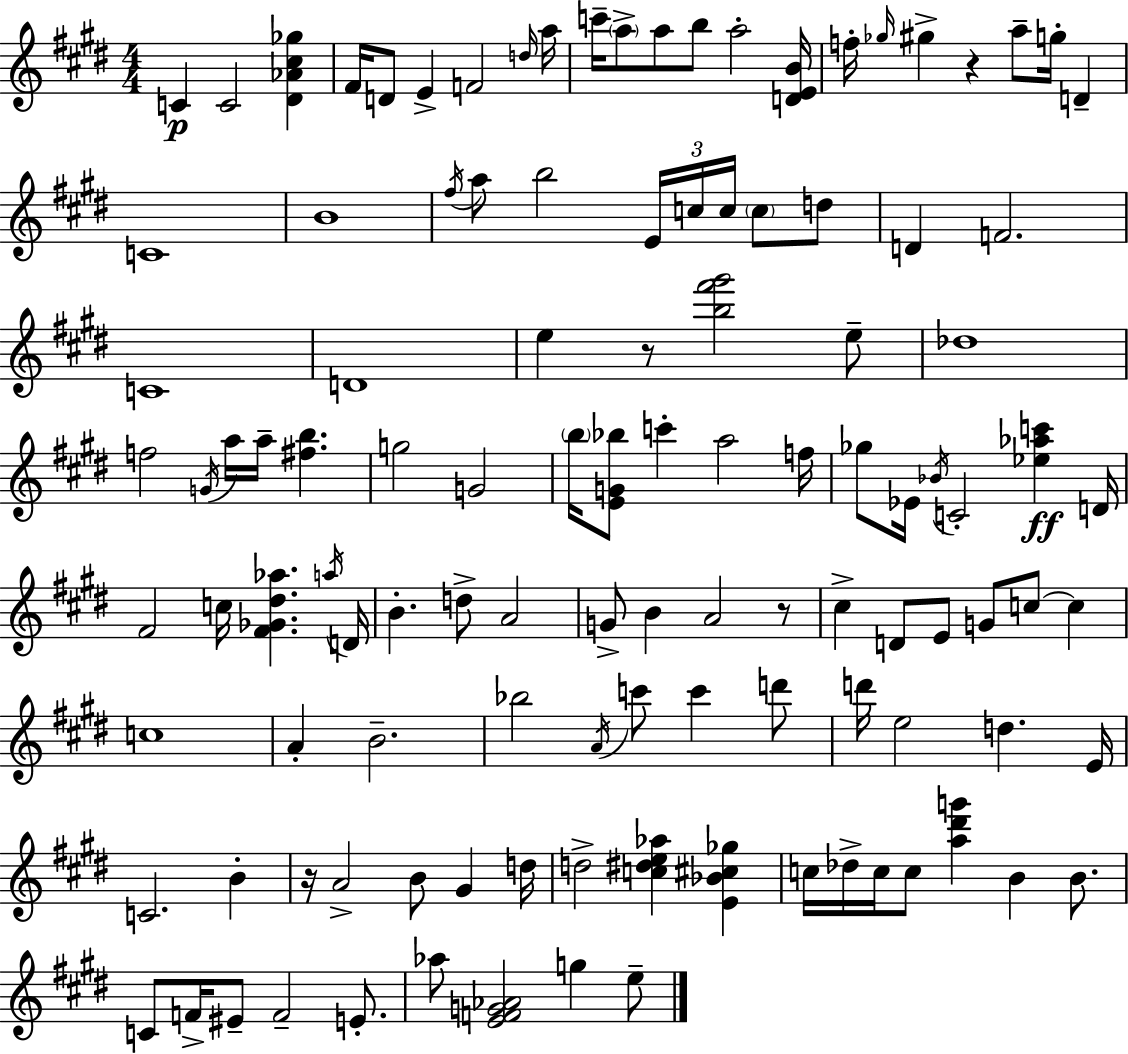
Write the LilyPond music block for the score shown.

{
  \clef treble
  \numericTimeSignature
  \time 4/4
  \key e \major
  c'4\p c'2 <dis' aes' cis'' ges''>4 | fis'16 d'8 e'4-> f'2 \grace { d''16 } a''16 | c'''16-- \parenthesize a''8-> a''8 b''8 a''2-. <d' e' b'>16 | f''16-. \grace { ges''16 } gis''4-> r4 a''8-- g''16-. d'4-- | \break c'1 | b'1 | \acciaccatura { fis''16 } a''8 b''2 \tuplet 3/2 { e'16 c''16 c''16 } \parenthesize c''8 d''8 | d'4 f'2. | \break c'1 | d'1 | e''4 r8 <b'' fis''' gis'''>2 e''8-- | des''1 | \break f''2 \acciaccatura { g'16 } a''16 a''16-- <fis'' b''>4. | g''2 g'2 | \parenthesize b''16 <e' g' bes''>8 c'''4-. a''2 f''16 | ges''8 ees'16 \acciaccatura { bes'16 } c'2-. <ees'' aes'' c'''>4\ff d'16 | \break fis'2 c''16 <fis' ges' dis'' aes''>4. \acciaccatura { a''16 } d'16 | b'4.-. d''8-> a'2 | g'8-> b'4 a'2 r8 | cis''4-> d'8 e'8 g'8 c''8~ c''4 | \break c''1 | a'4-. b'2.-- | bes''2 \acciaccatura { a'16 } c'''8 c'''4 d'''8 | d'''16 e''2 d''4. e'16 | \break c'2. b'4-. | r16 a'2-> b'8 gis'4 d''16 | d''2-> <c'' dis'' e'' aes''>4 <e' bes' cis'' ges''>4 | c''16 des''16-> c''16 c''8 <a'' dis''' g'''>4 b'4 b'8. | \break c'8 f'16-> eis'8-- f'2-- e'8.-. | aes''8 <e' f' g' aes'>2 g''4 e''8-- | \bar "|."
}